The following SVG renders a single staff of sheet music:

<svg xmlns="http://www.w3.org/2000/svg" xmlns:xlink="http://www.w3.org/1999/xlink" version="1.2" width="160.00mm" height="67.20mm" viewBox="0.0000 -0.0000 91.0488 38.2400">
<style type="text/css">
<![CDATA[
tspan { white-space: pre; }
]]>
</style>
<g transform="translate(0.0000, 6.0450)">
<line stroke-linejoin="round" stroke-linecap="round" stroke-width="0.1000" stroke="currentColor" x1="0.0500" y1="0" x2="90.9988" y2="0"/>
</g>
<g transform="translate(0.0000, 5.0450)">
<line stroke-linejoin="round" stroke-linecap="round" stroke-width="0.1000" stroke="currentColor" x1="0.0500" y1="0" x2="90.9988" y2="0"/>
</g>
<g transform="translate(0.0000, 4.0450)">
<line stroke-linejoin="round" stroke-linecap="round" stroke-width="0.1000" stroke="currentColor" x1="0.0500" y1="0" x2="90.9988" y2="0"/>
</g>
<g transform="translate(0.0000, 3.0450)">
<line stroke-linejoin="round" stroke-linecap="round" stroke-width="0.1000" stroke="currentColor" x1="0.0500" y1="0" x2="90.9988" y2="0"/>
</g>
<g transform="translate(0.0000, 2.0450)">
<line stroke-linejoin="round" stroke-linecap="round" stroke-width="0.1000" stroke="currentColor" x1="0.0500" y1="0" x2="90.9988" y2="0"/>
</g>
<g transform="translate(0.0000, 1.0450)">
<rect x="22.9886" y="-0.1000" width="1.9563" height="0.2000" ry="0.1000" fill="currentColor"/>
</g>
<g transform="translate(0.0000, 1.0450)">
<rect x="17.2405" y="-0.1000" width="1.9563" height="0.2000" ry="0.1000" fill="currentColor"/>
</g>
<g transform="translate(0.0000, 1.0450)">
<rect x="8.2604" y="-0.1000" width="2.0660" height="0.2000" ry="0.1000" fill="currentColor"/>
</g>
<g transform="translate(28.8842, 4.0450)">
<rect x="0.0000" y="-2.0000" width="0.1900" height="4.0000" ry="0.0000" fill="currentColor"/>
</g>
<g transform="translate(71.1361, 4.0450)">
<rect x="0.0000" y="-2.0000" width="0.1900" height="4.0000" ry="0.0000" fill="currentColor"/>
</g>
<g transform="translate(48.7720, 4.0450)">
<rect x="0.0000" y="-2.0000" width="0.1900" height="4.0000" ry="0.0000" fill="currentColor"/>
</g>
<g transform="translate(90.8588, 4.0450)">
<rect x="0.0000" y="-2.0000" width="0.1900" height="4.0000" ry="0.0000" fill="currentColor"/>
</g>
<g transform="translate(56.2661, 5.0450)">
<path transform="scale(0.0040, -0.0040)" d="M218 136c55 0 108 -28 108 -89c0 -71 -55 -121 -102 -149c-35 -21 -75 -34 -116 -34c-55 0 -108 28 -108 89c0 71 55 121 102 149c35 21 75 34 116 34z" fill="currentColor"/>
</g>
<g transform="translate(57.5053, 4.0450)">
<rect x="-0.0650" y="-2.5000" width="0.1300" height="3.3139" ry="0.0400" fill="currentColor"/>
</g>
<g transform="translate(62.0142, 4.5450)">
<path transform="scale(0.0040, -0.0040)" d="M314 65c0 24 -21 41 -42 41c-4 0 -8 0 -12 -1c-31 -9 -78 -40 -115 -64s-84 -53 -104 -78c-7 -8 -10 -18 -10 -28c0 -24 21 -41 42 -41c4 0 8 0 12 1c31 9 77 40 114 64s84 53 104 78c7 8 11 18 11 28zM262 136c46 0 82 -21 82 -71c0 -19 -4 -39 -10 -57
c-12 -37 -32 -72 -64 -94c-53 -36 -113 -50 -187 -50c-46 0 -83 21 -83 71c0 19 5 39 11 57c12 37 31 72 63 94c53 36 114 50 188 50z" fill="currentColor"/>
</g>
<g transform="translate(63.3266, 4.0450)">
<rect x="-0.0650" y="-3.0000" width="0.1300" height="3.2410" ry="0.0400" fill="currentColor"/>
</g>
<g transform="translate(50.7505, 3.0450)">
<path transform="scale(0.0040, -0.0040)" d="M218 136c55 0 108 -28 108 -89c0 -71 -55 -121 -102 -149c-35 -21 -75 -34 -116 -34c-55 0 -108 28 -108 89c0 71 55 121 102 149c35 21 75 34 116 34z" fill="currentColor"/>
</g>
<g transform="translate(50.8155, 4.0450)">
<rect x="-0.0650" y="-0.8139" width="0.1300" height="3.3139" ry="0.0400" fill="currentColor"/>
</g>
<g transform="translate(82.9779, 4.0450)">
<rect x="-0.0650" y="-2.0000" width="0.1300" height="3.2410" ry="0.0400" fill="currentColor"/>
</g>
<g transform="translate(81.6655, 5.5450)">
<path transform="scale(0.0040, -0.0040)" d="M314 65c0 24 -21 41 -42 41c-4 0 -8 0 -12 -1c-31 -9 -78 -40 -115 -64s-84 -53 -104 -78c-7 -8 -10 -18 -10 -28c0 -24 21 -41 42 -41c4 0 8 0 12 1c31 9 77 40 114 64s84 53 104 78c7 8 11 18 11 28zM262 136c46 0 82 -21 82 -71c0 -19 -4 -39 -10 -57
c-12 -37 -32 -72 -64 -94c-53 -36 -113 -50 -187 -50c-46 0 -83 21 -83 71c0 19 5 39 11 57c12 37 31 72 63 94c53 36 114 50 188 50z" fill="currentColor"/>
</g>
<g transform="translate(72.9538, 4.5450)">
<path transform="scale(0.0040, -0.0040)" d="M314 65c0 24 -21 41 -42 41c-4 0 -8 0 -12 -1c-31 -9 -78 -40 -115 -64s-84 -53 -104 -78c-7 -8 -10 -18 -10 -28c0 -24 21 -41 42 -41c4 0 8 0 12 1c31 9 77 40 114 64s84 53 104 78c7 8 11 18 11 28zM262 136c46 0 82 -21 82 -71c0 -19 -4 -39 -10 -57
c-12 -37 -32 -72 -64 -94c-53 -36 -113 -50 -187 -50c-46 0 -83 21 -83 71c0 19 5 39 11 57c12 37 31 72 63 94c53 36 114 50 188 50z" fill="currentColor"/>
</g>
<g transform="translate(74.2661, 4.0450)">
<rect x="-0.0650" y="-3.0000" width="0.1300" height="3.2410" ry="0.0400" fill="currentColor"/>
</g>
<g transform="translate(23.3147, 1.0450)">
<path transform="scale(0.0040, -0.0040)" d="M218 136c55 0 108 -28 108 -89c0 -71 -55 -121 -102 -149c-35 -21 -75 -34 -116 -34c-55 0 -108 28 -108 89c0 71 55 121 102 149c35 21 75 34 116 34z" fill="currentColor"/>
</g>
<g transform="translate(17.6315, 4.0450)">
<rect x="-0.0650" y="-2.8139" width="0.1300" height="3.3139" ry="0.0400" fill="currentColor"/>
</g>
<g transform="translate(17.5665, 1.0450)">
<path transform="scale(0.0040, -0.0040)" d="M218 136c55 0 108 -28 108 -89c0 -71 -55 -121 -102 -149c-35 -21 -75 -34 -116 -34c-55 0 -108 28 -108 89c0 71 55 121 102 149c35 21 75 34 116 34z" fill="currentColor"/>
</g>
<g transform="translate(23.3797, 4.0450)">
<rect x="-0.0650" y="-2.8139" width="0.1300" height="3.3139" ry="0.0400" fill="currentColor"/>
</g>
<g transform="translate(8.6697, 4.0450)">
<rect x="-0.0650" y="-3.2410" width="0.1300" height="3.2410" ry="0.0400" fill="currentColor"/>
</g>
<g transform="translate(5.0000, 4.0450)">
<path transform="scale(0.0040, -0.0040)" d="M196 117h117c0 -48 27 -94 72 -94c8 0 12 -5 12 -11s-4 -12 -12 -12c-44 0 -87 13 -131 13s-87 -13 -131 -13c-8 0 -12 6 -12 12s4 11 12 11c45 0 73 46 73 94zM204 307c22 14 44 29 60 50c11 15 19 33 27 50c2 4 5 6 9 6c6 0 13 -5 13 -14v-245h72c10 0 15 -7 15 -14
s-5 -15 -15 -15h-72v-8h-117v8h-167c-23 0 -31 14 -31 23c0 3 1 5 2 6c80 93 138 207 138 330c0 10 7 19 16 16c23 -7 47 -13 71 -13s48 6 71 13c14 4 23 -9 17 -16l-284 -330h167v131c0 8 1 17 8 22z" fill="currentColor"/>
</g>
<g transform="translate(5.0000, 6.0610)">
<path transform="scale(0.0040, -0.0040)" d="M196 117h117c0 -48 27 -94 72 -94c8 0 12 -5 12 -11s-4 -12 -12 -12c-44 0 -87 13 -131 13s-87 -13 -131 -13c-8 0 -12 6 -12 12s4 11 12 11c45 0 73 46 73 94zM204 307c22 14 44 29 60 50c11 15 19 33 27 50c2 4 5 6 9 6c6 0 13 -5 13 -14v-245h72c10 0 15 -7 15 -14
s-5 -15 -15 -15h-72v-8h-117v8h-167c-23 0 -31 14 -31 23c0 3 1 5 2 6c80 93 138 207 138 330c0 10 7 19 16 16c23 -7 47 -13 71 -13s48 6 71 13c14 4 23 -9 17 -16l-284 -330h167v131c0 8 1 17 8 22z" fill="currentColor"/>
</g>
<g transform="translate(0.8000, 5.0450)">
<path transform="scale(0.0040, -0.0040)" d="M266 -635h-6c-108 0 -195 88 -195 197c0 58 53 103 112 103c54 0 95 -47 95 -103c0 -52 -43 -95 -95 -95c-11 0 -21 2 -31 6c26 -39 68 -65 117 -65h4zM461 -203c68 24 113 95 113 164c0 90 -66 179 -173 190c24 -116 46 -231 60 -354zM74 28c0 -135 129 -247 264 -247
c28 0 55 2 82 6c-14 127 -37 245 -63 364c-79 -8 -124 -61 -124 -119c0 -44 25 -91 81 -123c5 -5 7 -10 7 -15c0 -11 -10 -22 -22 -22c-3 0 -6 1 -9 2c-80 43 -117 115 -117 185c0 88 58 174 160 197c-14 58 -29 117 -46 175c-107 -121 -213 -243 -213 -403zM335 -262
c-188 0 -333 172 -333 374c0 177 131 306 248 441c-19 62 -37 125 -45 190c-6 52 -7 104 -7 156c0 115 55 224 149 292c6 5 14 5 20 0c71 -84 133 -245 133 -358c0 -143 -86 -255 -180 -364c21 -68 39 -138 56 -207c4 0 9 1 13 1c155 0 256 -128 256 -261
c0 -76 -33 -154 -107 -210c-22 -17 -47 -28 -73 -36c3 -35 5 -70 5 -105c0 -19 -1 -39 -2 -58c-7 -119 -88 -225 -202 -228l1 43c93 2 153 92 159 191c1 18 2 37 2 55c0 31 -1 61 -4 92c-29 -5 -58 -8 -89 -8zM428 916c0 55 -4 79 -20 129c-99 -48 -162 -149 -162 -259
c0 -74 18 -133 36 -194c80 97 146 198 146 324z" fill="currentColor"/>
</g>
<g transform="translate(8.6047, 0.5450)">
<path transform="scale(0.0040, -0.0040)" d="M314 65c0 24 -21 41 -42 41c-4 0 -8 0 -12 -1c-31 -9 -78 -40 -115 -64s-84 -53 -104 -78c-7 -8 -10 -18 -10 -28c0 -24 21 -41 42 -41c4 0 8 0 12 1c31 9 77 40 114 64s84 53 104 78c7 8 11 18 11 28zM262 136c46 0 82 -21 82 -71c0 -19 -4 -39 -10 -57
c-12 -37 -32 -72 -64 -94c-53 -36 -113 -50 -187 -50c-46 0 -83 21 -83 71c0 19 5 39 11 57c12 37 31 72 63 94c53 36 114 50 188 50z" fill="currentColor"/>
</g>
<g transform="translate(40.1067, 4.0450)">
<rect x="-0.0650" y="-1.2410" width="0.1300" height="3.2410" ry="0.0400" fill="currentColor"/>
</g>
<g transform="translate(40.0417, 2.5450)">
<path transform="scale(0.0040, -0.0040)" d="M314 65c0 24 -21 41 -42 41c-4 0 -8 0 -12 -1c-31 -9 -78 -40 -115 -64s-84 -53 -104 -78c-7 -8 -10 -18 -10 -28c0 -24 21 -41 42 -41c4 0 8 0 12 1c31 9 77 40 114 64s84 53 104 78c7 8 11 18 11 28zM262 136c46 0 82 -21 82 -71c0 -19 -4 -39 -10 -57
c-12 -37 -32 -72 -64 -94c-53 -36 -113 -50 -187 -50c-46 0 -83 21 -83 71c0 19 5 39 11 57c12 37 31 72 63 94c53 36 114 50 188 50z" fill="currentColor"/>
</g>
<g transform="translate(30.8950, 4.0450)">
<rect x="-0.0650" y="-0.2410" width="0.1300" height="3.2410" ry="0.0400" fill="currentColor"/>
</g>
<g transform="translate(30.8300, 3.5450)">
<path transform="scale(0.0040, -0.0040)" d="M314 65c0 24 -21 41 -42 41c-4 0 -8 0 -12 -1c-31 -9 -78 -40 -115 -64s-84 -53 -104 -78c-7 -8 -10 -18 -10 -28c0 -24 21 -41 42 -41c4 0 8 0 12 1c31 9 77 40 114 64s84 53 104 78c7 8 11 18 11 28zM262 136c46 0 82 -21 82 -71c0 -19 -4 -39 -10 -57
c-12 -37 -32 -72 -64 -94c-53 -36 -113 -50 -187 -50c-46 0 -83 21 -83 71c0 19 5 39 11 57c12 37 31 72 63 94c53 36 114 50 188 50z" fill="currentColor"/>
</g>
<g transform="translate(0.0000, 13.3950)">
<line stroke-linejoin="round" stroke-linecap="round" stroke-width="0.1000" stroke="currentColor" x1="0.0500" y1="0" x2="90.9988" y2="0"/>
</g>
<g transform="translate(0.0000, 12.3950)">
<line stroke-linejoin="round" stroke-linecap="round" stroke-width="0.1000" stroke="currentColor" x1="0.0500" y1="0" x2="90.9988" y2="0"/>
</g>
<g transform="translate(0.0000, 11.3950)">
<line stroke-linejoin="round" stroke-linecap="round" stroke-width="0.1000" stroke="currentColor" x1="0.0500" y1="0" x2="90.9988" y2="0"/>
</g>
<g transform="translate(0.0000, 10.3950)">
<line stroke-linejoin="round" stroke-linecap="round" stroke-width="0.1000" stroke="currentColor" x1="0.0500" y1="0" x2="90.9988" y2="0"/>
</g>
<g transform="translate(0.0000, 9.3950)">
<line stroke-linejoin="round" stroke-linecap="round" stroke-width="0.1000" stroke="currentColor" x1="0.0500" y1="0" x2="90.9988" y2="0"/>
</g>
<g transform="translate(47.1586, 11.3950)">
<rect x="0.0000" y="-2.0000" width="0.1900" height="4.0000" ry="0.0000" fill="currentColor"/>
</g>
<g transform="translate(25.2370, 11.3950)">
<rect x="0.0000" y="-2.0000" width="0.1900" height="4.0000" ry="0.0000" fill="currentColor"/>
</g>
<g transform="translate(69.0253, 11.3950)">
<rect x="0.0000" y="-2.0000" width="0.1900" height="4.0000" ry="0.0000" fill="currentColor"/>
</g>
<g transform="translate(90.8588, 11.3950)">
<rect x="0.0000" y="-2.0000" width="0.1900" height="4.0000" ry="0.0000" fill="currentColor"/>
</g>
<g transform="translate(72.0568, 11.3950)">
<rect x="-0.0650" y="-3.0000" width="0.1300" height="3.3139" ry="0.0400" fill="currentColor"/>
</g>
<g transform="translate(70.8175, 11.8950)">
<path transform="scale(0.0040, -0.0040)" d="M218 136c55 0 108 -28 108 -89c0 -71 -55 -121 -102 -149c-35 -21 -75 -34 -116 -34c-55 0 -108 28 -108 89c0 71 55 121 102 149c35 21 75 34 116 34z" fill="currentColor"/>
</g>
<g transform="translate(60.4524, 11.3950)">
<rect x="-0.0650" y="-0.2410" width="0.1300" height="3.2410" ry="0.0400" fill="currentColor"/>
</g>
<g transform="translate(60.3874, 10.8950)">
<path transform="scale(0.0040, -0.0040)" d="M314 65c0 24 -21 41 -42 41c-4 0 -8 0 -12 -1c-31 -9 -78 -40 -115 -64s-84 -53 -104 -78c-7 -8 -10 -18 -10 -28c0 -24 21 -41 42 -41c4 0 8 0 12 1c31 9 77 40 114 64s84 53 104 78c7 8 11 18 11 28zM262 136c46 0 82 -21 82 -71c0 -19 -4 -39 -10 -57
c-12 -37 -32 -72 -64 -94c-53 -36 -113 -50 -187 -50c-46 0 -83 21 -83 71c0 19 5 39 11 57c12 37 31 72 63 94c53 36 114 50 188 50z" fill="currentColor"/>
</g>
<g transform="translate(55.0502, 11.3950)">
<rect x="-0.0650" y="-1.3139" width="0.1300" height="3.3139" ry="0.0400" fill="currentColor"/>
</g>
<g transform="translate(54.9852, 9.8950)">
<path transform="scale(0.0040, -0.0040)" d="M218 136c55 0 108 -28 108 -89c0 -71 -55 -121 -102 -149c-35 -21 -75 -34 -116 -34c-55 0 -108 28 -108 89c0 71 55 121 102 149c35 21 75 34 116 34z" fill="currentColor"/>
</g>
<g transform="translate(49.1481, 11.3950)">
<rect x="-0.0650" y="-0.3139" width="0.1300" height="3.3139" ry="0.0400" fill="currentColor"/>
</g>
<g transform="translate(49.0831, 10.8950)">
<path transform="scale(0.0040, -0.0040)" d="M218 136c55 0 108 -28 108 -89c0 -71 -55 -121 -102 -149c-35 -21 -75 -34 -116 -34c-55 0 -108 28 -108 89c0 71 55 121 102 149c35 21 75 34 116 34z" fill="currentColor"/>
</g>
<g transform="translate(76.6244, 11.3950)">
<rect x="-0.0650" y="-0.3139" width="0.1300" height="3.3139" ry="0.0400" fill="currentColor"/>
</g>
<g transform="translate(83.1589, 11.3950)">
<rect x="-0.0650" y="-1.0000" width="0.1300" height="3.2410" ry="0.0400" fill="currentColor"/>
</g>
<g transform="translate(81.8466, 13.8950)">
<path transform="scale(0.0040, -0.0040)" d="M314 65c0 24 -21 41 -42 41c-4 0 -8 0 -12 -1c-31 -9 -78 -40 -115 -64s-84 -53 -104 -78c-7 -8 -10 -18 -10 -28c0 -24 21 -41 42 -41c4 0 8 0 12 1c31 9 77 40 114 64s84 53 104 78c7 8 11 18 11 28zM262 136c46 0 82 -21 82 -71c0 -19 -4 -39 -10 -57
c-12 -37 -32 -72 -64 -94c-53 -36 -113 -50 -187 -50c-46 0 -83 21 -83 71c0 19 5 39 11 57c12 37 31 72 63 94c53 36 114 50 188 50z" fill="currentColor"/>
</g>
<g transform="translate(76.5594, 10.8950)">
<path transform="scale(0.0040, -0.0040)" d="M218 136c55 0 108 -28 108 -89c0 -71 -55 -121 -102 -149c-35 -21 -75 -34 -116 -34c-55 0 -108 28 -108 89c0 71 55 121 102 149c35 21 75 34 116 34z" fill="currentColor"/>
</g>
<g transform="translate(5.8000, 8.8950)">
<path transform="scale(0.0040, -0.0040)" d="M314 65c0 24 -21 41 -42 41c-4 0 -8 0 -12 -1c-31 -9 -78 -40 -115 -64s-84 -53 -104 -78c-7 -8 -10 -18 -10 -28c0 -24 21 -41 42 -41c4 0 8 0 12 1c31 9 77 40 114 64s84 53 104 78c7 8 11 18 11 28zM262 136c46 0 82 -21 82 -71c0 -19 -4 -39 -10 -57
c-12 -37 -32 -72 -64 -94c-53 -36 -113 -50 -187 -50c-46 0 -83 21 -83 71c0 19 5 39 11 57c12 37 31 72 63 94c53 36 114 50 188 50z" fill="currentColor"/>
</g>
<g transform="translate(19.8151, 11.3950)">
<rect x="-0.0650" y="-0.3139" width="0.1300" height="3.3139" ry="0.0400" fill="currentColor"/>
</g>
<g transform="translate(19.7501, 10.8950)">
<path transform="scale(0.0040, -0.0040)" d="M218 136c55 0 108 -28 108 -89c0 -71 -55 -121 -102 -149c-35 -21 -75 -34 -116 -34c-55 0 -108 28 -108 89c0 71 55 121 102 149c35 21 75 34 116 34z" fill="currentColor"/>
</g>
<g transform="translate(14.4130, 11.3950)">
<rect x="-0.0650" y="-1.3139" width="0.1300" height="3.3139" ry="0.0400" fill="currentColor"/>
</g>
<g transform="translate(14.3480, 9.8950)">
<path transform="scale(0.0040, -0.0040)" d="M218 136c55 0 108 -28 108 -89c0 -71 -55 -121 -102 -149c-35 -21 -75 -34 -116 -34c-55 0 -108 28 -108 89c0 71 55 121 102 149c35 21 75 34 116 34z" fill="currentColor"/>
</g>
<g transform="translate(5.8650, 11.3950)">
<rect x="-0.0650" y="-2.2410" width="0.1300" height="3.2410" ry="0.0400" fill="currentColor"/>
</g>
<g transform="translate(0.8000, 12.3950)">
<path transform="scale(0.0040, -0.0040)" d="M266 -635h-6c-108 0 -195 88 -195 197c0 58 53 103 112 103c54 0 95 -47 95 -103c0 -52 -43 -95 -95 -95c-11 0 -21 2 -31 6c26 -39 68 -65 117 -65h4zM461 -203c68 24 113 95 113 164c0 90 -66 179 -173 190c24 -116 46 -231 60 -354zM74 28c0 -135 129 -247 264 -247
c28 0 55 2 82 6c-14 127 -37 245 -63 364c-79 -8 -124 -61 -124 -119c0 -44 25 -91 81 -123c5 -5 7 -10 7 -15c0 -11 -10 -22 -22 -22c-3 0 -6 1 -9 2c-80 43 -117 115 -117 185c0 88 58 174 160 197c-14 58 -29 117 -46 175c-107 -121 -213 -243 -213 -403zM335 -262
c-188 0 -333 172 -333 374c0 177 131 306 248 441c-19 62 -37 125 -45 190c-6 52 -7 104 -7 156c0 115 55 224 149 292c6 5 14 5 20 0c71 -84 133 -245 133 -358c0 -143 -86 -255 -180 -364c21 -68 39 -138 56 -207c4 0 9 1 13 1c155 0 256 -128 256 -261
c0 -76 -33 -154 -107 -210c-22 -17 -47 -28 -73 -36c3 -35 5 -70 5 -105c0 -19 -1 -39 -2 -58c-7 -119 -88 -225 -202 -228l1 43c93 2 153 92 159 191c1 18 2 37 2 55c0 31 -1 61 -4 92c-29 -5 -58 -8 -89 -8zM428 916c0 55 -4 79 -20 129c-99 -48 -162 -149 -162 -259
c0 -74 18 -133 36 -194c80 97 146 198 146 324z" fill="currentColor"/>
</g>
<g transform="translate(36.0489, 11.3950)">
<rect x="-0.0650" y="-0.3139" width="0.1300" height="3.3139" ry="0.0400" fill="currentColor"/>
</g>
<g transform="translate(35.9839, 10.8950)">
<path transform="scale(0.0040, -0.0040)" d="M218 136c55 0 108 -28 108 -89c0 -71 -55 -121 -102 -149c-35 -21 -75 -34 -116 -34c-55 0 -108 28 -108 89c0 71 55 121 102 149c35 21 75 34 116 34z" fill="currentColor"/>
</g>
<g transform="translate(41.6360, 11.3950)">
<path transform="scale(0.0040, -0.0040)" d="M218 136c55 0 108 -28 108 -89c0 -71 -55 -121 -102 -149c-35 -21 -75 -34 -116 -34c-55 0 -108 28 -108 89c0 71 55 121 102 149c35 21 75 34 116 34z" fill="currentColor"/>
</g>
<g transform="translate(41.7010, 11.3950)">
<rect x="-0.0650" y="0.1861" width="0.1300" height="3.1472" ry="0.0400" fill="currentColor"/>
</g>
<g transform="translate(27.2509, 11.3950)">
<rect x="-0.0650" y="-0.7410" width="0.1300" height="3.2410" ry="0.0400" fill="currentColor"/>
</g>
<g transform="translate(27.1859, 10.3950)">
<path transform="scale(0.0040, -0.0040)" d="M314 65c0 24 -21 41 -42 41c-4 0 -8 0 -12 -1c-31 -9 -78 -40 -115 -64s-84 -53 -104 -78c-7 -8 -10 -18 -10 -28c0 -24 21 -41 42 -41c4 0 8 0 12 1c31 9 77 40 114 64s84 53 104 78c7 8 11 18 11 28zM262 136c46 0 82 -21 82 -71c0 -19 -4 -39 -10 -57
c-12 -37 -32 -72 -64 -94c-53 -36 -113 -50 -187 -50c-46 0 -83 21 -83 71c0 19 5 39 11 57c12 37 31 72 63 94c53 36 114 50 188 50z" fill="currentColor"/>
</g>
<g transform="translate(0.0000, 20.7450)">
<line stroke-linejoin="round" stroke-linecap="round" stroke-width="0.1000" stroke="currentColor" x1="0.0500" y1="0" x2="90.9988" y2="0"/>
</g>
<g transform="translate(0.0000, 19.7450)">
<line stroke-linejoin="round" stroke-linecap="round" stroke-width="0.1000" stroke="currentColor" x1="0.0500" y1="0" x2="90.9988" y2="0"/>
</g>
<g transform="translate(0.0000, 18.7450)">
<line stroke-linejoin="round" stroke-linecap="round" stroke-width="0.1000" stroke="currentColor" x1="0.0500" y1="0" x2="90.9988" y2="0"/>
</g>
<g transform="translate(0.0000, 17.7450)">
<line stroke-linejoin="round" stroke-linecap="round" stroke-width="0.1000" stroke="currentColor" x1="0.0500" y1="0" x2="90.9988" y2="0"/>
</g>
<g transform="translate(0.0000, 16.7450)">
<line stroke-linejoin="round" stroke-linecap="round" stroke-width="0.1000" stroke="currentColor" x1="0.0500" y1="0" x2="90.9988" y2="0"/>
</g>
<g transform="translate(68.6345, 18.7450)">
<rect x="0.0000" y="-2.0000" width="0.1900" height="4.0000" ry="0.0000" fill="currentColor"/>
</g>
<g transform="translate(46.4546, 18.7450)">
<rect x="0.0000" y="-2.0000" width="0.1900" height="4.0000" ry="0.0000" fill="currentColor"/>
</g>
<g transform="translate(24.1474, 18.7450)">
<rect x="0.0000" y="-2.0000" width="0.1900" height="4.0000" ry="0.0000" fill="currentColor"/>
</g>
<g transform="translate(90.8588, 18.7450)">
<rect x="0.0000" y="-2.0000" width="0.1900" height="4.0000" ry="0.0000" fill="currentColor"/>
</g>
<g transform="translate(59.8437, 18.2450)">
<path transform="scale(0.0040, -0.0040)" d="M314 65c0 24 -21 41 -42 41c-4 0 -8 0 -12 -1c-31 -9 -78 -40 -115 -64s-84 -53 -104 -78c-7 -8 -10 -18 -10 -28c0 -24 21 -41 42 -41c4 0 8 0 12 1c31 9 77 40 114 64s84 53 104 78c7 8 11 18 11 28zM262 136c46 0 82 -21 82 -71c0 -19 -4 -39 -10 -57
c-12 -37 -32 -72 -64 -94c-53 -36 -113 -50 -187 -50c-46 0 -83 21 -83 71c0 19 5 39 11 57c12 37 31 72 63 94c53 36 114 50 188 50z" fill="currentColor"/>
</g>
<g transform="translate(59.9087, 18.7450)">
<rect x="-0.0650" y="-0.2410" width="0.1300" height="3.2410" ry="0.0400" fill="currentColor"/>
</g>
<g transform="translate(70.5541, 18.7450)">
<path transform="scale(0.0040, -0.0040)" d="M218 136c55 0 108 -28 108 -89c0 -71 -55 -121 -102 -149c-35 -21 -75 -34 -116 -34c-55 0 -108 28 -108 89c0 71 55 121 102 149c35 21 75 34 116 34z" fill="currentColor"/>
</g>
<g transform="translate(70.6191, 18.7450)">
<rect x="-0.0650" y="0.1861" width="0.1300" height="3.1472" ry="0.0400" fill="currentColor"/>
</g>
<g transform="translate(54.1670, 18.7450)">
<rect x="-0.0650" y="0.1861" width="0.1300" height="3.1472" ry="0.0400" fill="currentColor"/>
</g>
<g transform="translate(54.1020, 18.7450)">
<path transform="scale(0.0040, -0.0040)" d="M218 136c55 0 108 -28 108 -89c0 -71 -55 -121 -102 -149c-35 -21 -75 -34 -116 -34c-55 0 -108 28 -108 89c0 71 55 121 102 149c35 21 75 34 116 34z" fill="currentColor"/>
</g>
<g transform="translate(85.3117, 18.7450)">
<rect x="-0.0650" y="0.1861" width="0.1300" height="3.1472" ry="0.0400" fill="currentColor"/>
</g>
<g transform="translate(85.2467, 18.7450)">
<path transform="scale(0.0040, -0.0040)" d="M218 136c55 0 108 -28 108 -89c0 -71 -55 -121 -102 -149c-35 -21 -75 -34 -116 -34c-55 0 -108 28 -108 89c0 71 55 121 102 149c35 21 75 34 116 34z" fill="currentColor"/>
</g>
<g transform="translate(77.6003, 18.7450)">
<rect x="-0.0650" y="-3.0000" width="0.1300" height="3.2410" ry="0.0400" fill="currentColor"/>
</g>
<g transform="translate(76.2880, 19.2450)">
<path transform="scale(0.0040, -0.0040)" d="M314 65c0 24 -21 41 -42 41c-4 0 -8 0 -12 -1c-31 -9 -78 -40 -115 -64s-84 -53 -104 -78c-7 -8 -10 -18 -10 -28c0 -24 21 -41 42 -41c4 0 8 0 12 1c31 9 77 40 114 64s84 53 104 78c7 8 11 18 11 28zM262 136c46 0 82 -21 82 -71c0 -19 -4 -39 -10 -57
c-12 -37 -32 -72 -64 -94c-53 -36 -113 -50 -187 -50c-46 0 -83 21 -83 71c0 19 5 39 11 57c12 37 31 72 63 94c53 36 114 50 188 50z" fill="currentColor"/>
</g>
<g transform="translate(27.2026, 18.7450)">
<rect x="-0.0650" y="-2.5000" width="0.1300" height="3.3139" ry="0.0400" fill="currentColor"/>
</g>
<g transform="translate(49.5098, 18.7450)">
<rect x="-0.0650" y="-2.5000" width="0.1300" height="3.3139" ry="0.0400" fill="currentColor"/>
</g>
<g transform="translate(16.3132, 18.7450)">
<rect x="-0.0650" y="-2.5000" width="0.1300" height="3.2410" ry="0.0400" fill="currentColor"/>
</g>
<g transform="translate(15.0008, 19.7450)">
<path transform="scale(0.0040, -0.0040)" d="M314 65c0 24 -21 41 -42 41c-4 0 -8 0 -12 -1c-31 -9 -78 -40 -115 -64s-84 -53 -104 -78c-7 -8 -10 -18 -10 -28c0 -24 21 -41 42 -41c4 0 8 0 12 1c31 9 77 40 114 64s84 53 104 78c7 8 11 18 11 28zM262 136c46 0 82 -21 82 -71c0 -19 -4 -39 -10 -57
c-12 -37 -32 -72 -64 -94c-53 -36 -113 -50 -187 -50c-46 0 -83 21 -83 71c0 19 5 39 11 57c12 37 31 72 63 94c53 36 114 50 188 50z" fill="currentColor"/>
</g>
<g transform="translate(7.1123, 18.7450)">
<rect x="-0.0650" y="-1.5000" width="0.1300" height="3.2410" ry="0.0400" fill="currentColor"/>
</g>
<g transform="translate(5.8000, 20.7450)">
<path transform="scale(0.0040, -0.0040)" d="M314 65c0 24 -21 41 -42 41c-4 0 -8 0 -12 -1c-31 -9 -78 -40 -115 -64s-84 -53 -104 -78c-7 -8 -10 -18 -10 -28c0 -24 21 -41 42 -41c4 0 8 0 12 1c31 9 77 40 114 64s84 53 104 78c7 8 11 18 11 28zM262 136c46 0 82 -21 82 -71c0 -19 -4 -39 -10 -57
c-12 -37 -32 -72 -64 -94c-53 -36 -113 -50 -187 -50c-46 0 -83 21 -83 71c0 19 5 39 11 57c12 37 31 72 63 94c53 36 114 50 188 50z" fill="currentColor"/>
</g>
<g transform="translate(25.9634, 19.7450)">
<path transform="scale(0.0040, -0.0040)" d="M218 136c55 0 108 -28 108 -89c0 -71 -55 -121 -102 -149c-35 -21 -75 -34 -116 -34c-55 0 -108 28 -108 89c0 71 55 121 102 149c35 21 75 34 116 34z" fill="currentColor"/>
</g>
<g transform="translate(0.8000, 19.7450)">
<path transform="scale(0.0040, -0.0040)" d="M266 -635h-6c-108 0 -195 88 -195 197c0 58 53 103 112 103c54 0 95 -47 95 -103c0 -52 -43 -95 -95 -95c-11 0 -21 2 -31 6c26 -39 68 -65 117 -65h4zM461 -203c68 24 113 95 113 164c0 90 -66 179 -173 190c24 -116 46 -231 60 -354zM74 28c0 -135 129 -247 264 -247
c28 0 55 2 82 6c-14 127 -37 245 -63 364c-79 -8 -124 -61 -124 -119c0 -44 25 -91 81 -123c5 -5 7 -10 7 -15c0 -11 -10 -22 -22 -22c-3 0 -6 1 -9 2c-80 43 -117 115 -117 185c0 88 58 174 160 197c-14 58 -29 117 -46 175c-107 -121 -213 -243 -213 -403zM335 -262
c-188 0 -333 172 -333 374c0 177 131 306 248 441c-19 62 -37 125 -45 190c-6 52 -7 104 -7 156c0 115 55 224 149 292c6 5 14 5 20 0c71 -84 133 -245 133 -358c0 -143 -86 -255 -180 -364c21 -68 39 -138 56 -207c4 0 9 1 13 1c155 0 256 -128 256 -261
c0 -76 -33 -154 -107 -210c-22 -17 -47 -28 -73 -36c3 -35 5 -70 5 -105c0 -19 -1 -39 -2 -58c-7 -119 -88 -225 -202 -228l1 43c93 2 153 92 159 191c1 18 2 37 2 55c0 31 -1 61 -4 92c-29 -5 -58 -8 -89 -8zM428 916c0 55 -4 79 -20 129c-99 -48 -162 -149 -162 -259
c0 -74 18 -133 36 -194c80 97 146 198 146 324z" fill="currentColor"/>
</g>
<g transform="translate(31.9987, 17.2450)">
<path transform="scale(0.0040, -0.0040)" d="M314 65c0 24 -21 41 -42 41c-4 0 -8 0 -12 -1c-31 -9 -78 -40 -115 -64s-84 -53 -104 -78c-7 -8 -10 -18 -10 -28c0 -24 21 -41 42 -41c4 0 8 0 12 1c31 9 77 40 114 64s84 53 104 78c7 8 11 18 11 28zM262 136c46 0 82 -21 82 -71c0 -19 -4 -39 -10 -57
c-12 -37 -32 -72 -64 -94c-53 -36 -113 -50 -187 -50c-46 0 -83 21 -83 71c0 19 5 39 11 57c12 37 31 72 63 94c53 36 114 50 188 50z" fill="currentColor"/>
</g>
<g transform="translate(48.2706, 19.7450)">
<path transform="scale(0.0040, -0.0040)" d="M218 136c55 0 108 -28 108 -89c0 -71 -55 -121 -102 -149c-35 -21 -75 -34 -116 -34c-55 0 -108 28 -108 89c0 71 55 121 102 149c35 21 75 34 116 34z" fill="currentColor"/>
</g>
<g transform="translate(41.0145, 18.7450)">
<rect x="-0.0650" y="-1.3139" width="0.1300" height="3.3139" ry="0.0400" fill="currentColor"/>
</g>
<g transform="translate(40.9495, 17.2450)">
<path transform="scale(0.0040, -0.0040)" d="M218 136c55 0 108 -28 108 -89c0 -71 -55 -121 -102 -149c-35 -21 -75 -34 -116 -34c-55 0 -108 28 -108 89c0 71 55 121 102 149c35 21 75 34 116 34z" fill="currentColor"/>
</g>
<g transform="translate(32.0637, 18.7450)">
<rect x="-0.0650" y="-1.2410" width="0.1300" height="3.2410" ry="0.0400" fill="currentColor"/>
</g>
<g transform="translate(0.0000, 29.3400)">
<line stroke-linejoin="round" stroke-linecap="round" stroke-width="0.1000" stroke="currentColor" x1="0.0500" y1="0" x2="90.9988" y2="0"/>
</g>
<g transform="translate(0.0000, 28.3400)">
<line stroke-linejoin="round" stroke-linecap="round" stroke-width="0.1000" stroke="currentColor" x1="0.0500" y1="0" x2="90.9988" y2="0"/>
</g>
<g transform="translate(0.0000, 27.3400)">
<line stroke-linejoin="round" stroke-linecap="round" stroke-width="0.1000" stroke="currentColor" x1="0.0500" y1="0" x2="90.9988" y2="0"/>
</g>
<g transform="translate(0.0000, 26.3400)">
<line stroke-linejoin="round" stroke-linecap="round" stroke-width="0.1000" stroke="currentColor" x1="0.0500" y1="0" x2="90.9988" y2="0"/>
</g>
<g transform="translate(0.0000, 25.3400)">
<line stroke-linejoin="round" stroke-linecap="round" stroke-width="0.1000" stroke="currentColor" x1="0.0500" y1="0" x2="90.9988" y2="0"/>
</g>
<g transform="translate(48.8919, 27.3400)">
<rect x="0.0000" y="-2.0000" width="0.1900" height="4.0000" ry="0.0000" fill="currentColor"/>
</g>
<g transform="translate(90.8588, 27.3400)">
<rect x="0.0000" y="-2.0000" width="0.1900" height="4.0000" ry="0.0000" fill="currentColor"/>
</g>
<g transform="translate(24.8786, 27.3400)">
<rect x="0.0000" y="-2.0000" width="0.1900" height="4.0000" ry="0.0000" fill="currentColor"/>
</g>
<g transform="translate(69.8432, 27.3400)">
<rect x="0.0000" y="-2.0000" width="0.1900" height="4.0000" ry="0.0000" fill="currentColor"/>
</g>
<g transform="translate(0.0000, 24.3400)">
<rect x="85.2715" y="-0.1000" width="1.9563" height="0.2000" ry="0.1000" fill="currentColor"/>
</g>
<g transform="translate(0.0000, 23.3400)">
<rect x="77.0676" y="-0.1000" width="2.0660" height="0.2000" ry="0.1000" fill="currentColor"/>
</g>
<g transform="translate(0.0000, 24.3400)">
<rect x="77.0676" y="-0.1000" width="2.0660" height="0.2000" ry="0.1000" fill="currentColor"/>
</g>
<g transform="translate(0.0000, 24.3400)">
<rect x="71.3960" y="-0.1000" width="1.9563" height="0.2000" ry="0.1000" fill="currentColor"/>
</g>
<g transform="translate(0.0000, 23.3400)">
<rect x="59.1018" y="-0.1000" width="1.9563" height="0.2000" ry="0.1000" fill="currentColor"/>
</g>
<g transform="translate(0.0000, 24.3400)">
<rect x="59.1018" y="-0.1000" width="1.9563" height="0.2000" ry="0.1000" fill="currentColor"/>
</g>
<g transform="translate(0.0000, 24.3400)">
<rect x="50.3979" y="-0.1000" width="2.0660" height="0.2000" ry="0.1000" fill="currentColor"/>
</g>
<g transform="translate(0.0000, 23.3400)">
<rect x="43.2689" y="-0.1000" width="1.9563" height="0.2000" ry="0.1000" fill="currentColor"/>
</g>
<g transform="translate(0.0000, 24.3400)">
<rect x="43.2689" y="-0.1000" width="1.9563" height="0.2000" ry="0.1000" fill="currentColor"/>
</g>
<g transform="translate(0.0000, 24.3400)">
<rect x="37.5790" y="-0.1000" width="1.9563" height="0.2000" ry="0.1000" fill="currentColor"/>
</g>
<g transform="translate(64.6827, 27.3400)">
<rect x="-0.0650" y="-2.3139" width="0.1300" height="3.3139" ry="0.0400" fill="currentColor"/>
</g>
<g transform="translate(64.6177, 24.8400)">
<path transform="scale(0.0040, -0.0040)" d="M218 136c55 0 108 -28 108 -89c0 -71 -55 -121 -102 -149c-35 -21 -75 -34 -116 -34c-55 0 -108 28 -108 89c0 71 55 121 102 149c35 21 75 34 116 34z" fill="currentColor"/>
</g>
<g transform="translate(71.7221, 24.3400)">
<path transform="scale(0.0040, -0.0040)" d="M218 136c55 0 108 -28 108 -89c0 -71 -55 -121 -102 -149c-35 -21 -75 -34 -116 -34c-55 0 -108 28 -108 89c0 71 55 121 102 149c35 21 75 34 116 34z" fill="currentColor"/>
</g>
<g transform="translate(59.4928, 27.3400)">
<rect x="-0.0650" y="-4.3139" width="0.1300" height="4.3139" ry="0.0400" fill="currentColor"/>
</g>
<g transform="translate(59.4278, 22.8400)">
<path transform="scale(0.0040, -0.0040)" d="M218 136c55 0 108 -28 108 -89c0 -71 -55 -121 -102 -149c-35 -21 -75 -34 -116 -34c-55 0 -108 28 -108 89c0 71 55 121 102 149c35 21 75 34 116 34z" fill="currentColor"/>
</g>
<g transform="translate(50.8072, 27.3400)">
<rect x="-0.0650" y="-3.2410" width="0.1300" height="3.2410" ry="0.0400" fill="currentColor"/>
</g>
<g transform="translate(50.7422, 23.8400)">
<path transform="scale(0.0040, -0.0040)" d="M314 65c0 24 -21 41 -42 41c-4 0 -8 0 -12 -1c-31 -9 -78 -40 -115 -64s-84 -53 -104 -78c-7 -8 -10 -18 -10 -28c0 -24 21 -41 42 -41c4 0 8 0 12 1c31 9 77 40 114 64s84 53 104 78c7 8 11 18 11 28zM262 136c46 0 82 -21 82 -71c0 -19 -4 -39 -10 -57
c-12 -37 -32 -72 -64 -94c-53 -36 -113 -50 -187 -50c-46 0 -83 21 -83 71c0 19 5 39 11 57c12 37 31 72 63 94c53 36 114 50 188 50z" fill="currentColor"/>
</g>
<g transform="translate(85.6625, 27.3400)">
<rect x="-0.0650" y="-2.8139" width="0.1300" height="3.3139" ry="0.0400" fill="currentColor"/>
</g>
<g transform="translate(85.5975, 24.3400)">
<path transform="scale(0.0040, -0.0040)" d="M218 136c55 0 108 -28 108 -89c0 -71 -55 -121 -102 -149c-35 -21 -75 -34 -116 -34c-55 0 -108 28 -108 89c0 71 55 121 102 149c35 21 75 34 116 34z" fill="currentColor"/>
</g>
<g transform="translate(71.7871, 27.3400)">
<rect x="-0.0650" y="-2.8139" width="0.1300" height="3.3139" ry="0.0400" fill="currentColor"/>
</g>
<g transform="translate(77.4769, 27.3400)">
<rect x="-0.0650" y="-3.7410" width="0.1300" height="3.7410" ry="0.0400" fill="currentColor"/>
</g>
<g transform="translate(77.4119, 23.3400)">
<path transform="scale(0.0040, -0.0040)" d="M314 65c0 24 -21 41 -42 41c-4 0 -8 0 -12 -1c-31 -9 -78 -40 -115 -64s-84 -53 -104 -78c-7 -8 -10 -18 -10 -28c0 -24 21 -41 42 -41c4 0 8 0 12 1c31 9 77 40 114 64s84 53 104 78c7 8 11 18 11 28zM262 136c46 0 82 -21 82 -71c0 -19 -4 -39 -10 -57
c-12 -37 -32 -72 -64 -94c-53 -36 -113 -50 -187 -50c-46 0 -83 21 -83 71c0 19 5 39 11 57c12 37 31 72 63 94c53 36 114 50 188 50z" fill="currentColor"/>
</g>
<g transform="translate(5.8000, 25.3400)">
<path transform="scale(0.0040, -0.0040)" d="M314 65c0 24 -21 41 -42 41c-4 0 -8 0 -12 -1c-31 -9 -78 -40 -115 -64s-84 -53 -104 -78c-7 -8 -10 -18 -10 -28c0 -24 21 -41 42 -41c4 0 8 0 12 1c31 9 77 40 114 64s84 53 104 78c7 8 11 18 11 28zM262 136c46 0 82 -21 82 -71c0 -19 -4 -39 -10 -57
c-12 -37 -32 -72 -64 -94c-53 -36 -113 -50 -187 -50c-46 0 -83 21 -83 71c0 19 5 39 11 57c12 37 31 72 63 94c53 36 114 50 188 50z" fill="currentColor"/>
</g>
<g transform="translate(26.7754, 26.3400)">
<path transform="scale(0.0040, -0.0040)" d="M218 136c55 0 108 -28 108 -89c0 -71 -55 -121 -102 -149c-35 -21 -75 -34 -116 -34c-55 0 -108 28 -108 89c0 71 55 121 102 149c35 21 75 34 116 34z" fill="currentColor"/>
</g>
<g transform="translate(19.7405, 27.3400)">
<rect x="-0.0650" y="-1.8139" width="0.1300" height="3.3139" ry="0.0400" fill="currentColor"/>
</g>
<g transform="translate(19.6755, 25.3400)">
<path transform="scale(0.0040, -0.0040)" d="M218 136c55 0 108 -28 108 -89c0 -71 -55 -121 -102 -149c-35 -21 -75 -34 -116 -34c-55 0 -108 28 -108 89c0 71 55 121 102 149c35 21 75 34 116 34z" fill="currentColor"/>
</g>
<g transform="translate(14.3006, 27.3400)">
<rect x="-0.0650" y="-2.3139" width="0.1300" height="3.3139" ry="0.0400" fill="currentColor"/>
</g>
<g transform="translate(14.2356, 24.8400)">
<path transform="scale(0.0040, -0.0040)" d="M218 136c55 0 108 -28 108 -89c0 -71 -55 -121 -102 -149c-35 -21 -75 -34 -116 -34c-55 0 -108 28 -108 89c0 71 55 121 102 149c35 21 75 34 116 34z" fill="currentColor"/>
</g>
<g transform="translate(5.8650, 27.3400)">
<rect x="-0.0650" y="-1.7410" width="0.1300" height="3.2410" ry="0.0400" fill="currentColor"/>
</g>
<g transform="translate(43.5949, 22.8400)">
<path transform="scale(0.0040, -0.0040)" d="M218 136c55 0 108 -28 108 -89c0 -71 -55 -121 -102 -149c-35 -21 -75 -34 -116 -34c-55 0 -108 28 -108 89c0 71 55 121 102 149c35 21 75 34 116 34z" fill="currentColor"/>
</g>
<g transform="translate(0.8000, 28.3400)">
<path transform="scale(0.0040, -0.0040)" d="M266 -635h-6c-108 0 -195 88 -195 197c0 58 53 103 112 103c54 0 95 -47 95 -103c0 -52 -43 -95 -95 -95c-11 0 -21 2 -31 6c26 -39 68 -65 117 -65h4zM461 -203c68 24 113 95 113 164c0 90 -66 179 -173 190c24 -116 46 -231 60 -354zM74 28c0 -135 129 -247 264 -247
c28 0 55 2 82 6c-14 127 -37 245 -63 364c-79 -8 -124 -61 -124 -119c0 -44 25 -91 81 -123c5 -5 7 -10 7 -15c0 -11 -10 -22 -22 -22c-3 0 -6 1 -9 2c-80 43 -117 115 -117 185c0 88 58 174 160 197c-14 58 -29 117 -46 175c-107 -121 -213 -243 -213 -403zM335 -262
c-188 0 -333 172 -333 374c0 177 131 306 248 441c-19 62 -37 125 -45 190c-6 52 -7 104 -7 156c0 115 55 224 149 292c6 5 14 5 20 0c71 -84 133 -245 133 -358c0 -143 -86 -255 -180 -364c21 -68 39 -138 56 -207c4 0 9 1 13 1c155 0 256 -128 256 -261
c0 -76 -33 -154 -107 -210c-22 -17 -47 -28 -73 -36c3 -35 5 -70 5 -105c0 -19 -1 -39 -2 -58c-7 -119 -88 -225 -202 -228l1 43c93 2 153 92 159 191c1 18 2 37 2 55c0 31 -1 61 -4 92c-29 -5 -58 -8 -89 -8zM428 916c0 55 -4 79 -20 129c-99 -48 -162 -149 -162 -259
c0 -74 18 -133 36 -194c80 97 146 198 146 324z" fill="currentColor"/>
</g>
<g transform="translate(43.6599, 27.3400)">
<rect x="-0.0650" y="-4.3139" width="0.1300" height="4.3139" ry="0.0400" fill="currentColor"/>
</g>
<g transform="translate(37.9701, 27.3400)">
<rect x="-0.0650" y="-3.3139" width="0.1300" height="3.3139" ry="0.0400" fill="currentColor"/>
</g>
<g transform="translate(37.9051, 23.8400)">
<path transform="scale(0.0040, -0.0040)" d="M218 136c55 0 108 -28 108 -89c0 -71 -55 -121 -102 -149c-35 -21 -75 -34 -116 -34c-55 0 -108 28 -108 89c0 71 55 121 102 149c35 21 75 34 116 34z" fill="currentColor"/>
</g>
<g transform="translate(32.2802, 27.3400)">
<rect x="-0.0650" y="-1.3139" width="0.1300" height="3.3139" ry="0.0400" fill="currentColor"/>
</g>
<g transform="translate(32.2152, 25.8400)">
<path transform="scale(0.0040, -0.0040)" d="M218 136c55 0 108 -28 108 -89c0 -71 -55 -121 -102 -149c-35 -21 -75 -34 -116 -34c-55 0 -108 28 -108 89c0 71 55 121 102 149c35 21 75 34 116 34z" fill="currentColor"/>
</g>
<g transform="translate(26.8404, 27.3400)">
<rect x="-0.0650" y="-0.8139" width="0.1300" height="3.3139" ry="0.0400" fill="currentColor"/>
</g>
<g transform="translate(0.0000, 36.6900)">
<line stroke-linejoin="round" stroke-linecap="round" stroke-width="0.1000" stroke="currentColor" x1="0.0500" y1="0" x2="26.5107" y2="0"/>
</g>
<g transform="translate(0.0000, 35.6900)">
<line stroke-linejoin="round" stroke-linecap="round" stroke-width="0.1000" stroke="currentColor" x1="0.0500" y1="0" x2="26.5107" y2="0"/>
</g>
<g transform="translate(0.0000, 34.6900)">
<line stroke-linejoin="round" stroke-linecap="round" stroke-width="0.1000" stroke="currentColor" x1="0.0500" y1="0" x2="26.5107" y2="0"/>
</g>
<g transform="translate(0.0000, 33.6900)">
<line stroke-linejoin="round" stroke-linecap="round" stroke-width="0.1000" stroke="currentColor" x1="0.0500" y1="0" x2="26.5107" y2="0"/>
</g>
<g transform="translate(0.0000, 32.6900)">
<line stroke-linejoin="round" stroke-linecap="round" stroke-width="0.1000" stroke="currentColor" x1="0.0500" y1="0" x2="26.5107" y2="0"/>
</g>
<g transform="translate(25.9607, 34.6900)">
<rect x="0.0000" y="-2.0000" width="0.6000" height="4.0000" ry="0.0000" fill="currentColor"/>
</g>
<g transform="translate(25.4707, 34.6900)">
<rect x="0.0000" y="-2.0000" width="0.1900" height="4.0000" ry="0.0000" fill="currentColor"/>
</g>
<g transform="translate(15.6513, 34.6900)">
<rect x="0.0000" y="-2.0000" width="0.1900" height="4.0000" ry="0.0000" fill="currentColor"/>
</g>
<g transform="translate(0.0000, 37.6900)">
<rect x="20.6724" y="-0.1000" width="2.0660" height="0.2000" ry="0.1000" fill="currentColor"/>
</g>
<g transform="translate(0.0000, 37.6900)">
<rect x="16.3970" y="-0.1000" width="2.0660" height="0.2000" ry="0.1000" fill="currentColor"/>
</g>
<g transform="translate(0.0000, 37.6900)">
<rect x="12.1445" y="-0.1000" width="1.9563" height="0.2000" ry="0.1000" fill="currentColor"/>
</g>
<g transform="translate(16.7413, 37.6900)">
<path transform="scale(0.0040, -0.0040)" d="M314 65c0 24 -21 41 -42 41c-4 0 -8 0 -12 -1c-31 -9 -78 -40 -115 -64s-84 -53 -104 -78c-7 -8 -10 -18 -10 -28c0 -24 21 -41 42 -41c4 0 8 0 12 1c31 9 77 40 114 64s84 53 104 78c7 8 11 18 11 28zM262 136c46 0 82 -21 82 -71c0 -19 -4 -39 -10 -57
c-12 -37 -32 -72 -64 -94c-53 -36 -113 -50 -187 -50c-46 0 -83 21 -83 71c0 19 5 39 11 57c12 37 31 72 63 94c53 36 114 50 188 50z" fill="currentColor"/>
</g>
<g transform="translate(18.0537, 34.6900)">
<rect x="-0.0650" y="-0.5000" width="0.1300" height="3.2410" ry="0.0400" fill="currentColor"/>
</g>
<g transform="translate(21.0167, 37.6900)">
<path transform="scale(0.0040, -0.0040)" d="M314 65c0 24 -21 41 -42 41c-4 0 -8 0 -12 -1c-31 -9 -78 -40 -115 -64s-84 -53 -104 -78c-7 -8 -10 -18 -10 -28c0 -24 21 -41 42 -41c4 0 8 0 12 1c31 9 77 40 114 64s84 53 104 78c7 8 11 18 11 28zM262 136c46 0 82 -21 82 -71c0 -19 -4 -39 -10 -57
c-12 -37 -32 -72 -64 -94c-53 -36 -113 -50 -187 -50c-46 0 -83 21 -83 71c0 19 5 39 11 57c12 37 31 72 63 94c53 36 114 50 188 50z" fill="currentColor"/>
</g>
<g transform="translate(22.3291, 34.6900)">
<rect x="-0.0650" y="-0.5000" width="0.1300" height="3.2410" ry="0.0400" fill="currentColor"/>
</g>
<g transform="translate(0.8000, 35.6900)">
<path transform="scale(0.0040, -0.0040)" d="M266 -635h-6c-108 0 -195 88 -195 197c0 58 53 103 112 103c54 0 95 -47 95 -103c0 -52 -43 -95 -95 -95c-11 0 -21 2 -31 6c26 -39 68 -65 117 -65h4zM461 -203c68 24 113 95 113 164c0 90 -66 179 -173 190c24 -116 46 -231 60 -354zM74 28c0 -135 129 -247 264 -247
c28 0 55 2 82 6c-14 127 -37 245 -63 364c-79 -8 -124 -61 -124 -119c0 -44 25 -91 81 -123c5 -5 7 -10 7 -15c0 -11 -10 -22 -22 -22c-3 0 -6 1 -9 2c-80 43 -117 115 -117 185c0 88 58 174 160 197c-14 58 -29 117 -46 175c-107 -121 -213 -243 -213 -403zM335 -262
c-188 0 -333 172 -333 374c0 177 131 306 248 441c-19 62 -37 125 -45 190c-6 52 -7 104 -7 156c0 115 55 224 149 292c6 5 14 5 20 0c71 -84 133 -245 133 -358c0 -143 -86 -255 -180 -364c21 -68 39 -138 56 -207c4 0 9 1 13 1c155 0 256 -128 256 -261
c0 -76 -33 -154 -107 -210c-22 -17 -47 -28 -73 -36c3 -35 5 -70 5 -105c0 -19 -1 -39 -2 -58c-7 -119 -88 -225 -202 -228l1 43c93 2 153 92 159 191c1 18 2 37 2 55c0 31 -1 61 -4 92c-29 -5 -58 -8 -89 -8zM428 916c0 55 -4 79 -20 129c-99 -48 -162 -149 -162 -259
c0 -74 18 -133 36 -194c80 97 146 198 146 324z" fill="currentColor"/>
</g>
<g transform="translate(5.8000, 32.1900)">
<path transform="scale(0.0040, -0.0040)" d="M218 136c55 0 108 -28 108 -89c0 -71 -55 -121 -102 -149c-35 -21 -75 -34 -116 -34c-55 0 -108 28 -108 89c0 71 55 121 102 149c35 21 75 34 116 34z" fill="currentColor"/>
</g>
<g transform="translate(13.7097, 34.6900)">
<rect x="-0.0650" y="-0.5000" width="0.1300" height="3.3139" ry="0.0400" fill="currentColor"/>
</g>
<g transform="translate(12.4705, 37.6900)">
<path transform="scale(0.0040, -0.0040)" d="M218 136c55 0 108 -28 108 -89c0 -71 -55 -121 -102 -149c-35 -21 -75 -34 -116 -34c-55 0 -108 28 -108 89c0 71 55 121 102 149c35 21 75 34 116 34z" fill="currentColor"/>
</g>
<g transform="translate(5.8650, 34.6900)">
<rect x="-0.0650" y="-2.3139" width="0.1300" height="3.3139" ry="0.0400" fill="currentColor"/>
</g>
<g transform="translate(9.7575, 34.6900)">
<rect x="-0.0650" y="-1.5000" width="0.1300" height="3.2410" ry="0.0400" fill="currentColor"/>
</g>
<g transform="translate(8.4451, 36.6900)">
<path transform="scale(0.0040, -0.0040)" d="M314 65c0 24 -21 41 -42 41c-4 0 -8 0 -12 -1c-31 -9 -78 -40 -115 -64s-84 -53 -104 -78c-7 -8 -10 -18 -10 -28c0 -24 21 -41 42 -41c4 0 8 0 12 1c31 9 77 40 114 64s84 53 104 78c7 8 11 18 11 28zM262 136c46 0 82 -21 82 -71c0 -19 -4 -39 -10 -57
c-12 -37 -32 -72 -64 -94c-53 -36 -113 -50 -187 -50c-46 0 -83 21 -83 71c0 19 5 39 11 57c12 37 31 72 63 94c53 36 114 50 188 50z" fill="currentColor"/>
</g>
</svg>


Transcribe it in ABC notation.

X:1
T:
M:4/4
L:1/8
K:C
b4 a2 a2 | c4 e4 | d2 G2 A4 | A4 F4 |
g4 e2 c2 | d4 c2 B2 | c2 e2 c4 | A2 c2 D4 |
E4 G4 | G2 e4 e2 | G2 B2 c4 | B2 A4 B2 |
f4 g2 f2 | d2 e2 b2 d'2 | b4 d'2 g2 | a2 c'4 a2 |
g2 E4 C2 | C4 C4 |]